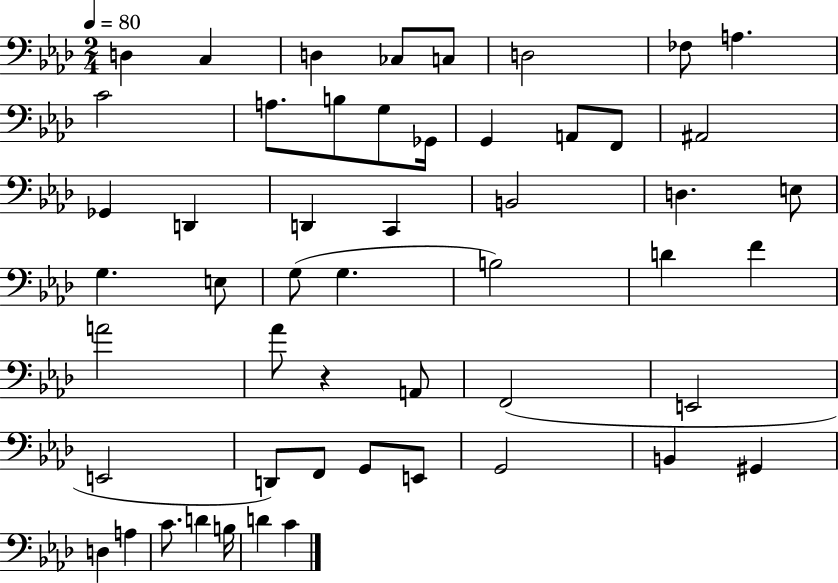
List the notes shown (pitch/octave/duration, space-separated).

D3/q C3/q D3/q Cb3/e C3/e D3/h Fb3/e A3/q. C4/h A3/e. B3/e G3/e Gb2/s G2/q A2/e F2/e A#2/h Gb2/q D2/q D2/q C2/q B2/h D3/q. E3/e G3/q. E3/e G3/e G3/q. B3/h D4/q F4/q A4/h Ab4/e R/q A2/e F2/h E2/h E2/h D2/e F2/e G2/e E2/e G2/h B2/q G#2/q D3/q A3/q C4/e. D4/q B3/s D4/q C4/q